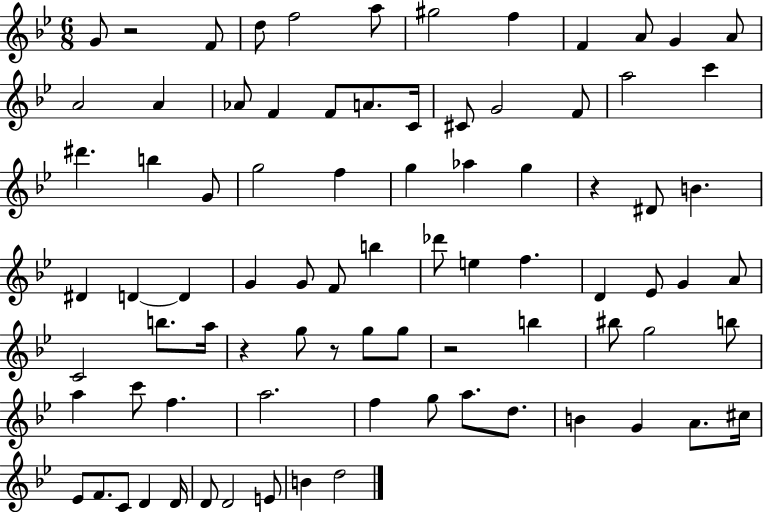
X:1
T:
M:6/8
L:1/8
K:Bb
G z4 F | d f4 a | ^g4 f2 | F2 A G2 A |
A4 A2 | _A F2 F =A3/2 C/2 | ^C G4 F | a4 c'2 |
^d'3 =b2 G | g4 f2 | g2 _a2 g2 | z2 ^D =B3 |
^D2 =D2- =D2 | G2 G F =b2 | _d' =e2 f3 | D2 E G2 A |
C4 =b3/2 a/2 | z2 g z g g | z4 =b2 | ^b g4 =b |
a2 c' f3 | a6 | f2 g a3/2 d3/2 | =B2 G2 A3/2 ^c/2 |
E F3/2 C D2 D/2 | D D4 =E | =B2 d4 |]